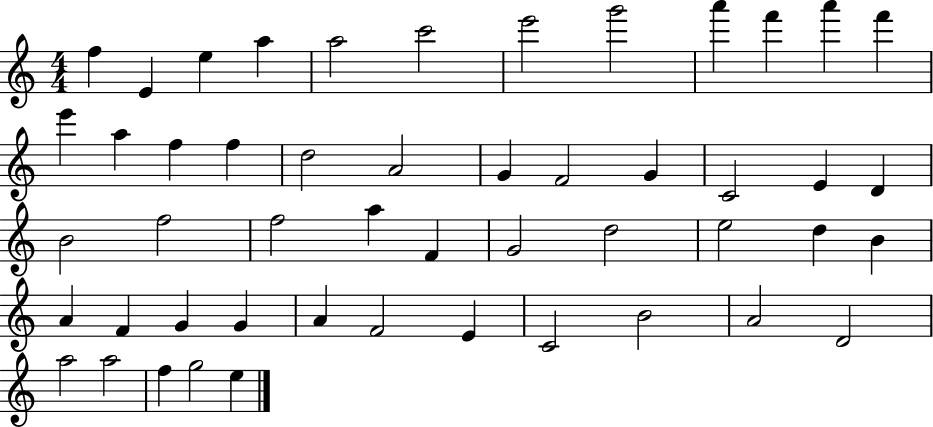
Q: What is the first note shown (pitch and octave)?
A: F5